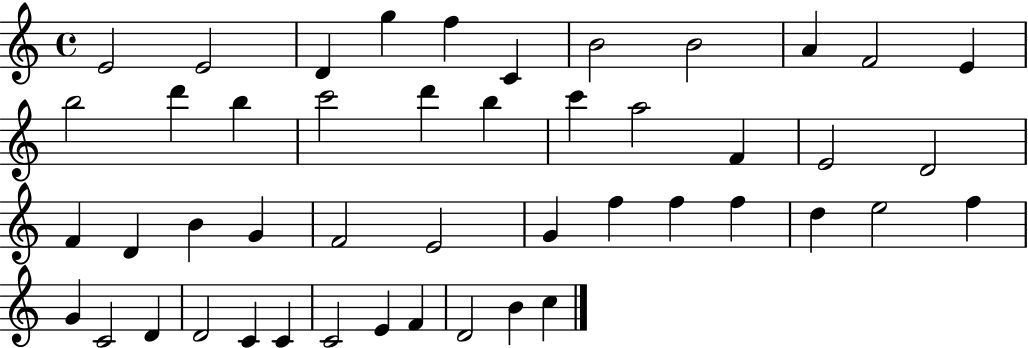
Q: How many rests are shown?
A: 0